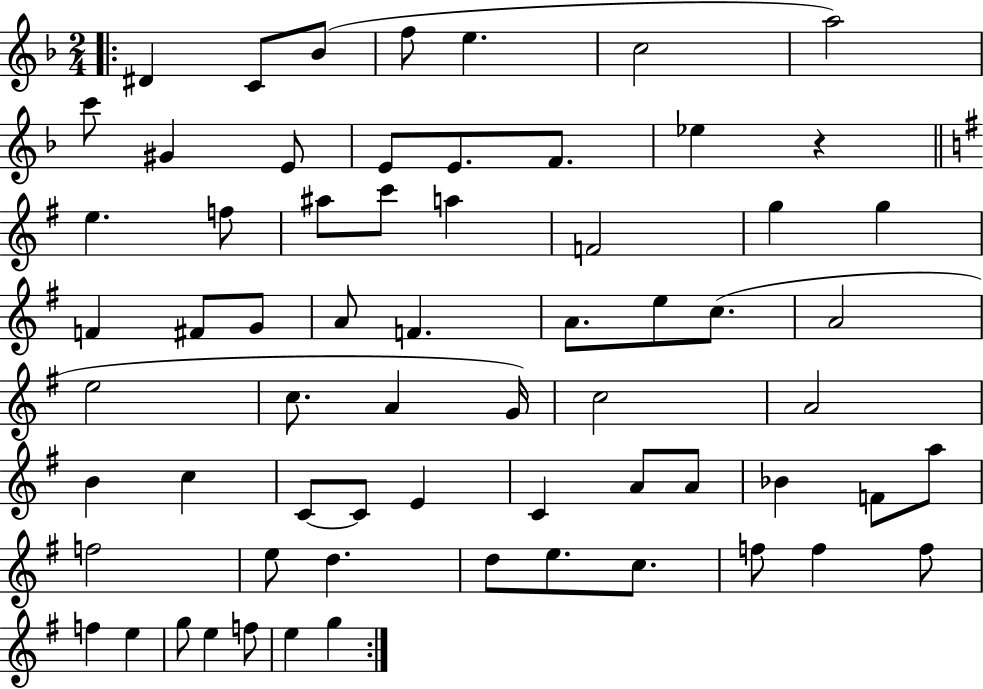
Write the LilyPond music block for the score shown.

{
  \clef treble
  \numericTimeSignature
  \time 2/4
  \key f \major
  \repeat volta 2 { \bar ".|:" dis'4 c'8 bes'8( | f''8 e''4. | c''2 | a''2) | \break c'''8 gis'4 e'8 | e'8 e'8. f'8. | ees''4 r4 | \bar "||" \break \key g \major e''4. f''8 | ais''8 c'''8 a''4 | f'2 | g''4 g''4 | \break f'4 fis'8 g'8 | a'8 f'4. | a'8. e''8 c''8.( | a'2 | \break e''2 | c''8. a'4 g'16) | c''2 | a'2 | \break b'4 c''4 | c'8~ c'8 e'4 | c'4 a'8 a'8 | bes'4 f'8 a''8 | \break f''2 | e''8 d''4. | d''8 e''8. c''8. | f''8 f''4 f''8 | \break f''4 e''4 | g''8 e''4 f''8 | e''4 g''4 | }
}